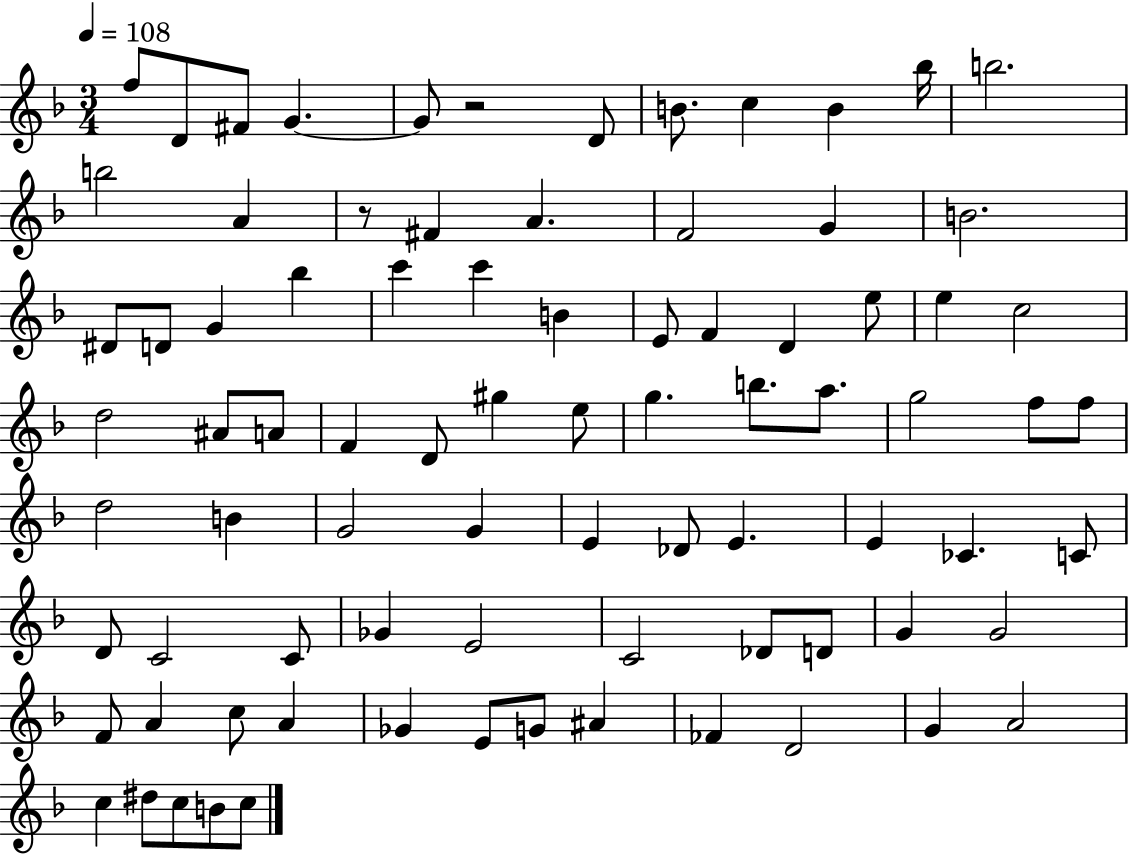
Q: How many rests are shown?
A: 2